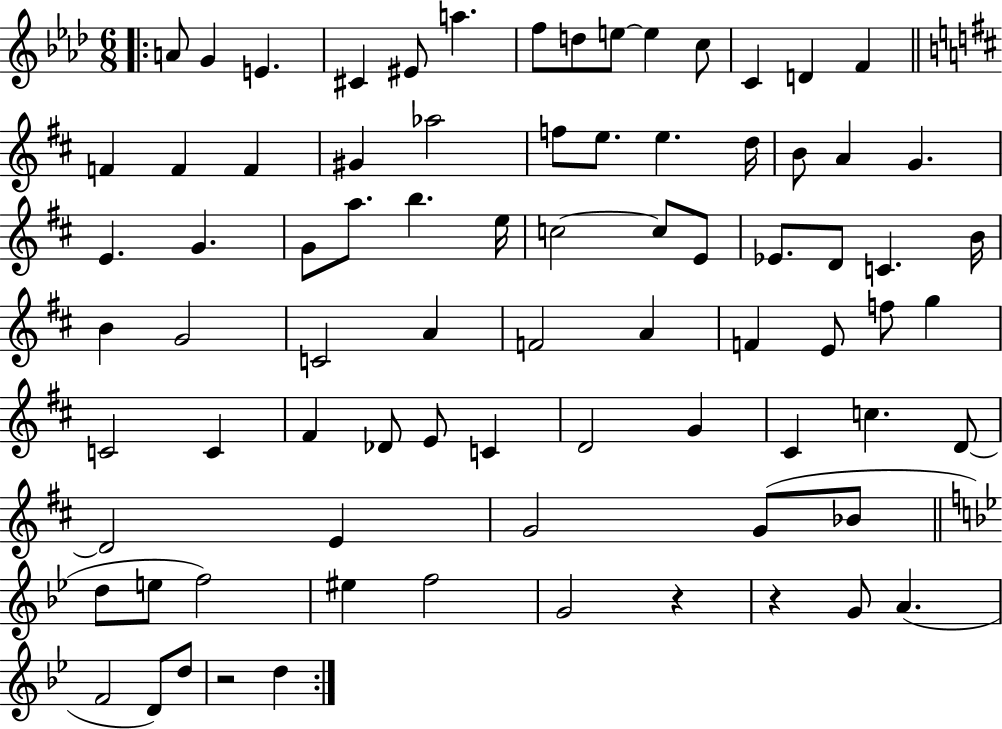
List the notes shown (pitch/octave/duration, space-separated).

A4/e G4/q E4/q. C#4/q E#4/e A5/q. F5/e D5/e E5/e E5/q C5/e C4/q D4/q F4/q F4/q F4/q F4/q G#4/q Ab5/h F5/e E5/e. E5/q. D5/s B4/e A4/q G4/q. E4/q. G4/q. G4/e A5/e. B5/q. E5/s C5/h C5/e E4/e Eb4/e. D4/e C4/q. B4/s B4/q G4/h C4/h A4/q F4/h A4/q F4/q E4/e F5/e G5/q C4/h C4/q F#4/q Db4/e E4/e C4/q D4/h G4/q C#4/q C5/q. D4/e D4/h E4/q G4/h G4/e Bb4/e D5/e E5/e F5/h E#5/q F5/h G4/h R/q R/q G4/e A4/q. F4/h D4/e D5/e R/h D5/q